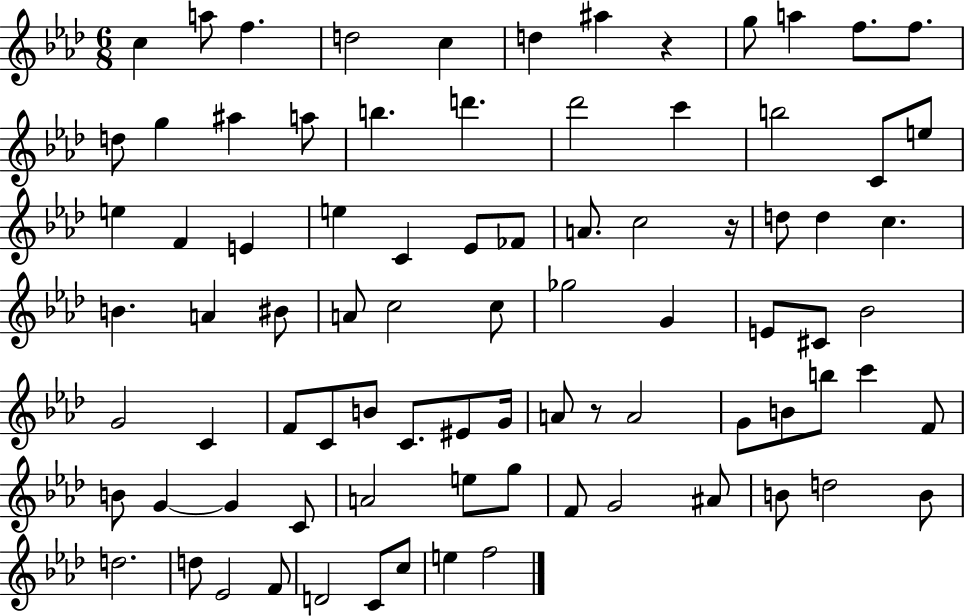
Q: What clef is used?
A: treble